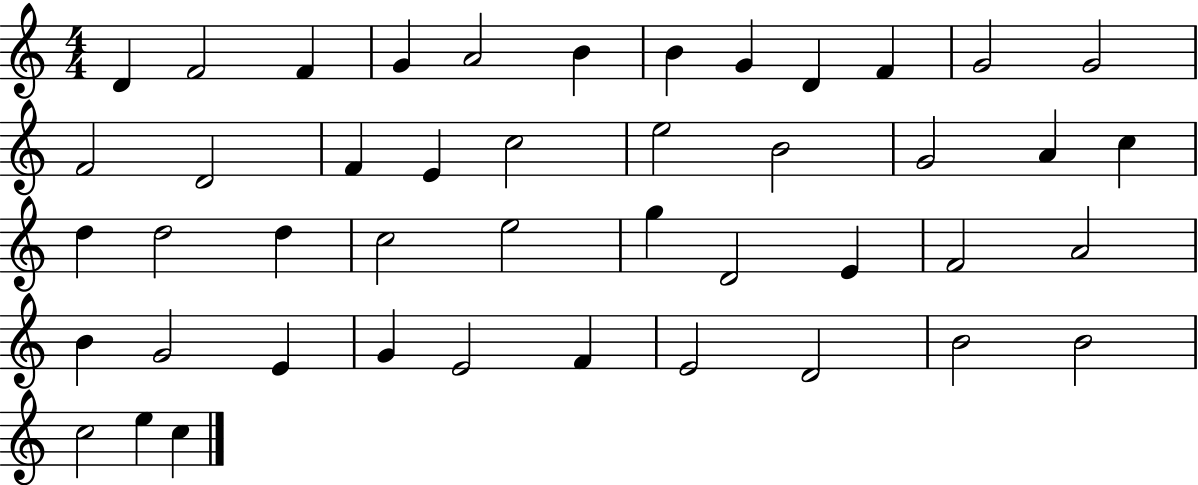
D4/q F4/h F4/q G4/q A4/h B4/q B4/q G4/q D4/q F4/q G4/h G4/h F4/h D4/h F4/q E4/q C5/h E5/h B4/h G4/h A4/q C5/q D5/q D5/h D5/q C5/h E5/h G5/q D4/h E4/q F4/h A4/h B4/q G4/h E4/q G4/q E4/h F4/q E4/h D4/h B4/h B4/h C5/h E5/q C5/q